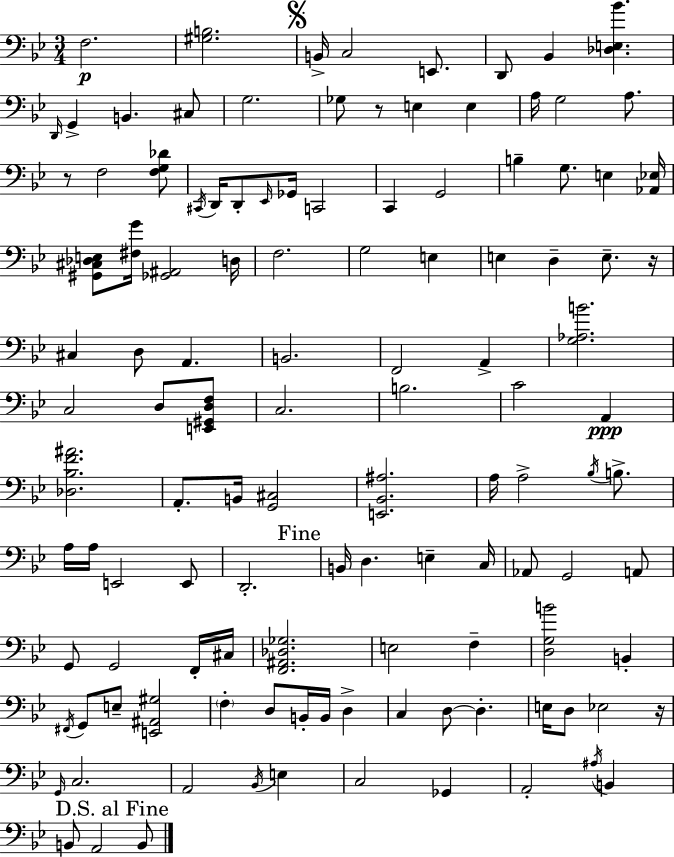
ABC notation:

X:1
T:
M:3/4
L:1/8
K:Bb clef=bass
!p!F,6 | [^G,=B,]6 !segno!| !accent!=B,,/2 C,4 =E,,3/2 | D,, B,,2 [_D,=E,B]3 |
{D,,/2} !accent!G,,2 =B,,3 ^C, | G,6 | _G, z =E,2 =E,2 | A,/2 G,4 A,3/2 |
z F,4 [F,G,_D] | {/^C,,/2} D,,/2 .D,, {E,,/2} _G,,/2 =C,,4 | C,,2 G,,4 | !tenuto!=B,2 G,3/2 =E,2 [_A,,_E,]/2 |
[^G,,^C,_D,=E,] [^F,=G]/2 [_G,,^A,,]4 =D,/2 | F,6 | G,4 =E,2 | =E,2 !tenuto!D,2 !tenuto!=E,3/2 z/2 |
^C,2 D, A,,3 | =B,,6 | F,,4 !accent!A,,2 | [G,_A,=B]6 |
C,4 D, [=E,,^G,,D,F,] | C,6 | =B,6 | C4 !ppp!A,,2 |
[_D,B,F^A]6 | .A,,3/2 =B,,/2 [G,,^C,]4 | [=E,,B,,^A,]6 | A,/2 !accent!A,4 {/B,/2} !accent!=B,3/2 |
A,/2 A,/2 =E,,4 =E,, | .D,,6 "^Fine"| =B,,/2 D,3 !tenuto!=E,2 C,/2 | _A,, G,,4 =A,, |
G,, G,,4 .F,,/2 ^C,/2 | [F,,^A,,_D,_G,]6 | =E,4 !tenuto!F,2 | [D,G,=B]4 .=B,,2 |
{/^F,,/2} G,, !tenuto!=E, [=E,,^A,,^G,]4 | .F,2 D, .=B,,/2 =B,,/2 !accent!D,2 | C,2 D,- .D,3 | =E,/2 D, _E,4 z/2 |
{G,,/2} C,6 | A,,4 {/B,,/2} =E,2 | C,4 _G,,2 | .A,,4 {/^A,/2} =B,,2 |
=B,, A,,4 =B,, "^D.S. al Fine"|]